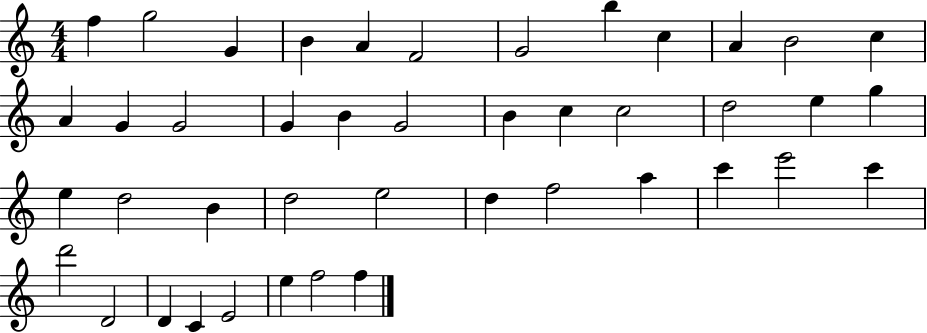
F5/q G5/h G4/q B4/q A4/q F4/h G4/h B5/q C5/q A4/q B4/h C5/q A4/q G4/q G4/h G4/q B4/q G4/h B4/q C5/q C5/h D5/h E5/q G5/q E5/q D5/h B4/q D5/h E5/h D5/q F5/h A5/q C6/q E6/h C6/q D6/h D4/h D4/q C4/q E4/h E5/q F5/h F5/q